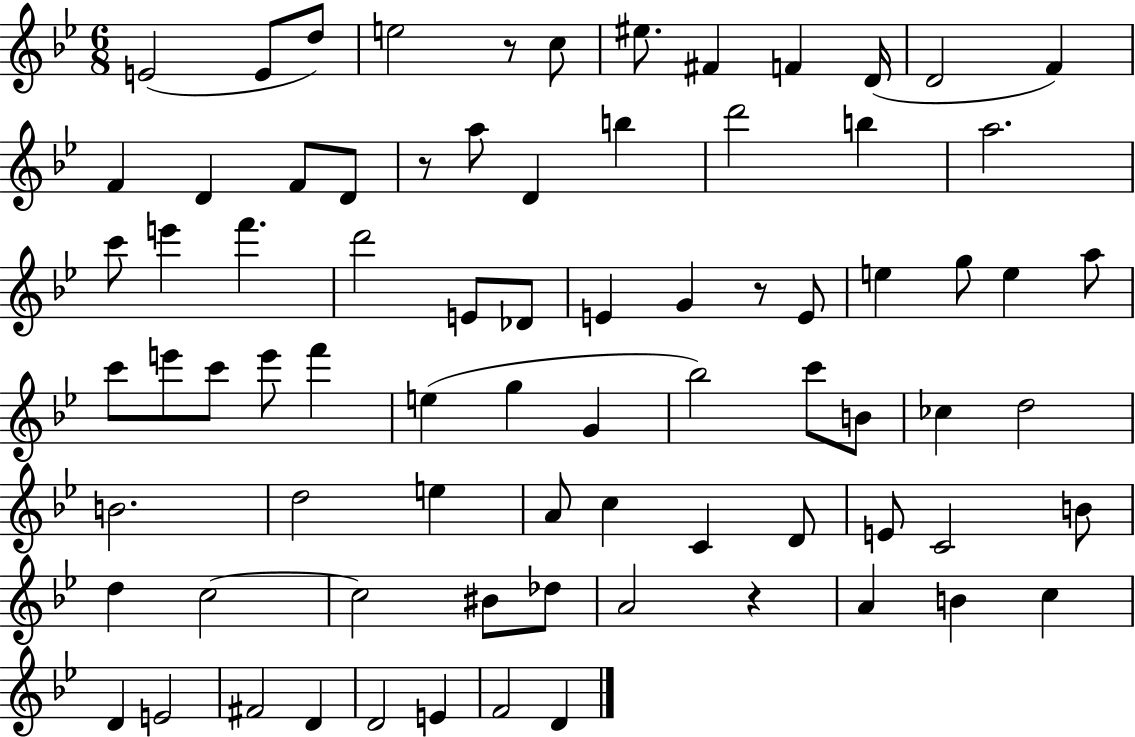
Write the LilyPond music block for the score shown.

{
  \clef treble
  \numericTimeSignature
  \time 6/8
  \key bes \major
  e'2( e'8 d''8) | e''2 r8 c''8 | eis''8. fis'4 f'4 d'16( | d'2 f'4) | \break f'4 d'4 f'8 d'8 | r8 a''8 d'4 b''4 | d'''2 b''4 | a''2. | \break c'''8 e'''4 f'''4. | d'''2 e'8 des'8 | e'4 g'4 r8 e'8 | e''4 g''8 e''4 a''8 | \break c'''8 e'''8 c'''8 e'''8 f'''4 | e''4( g''4 g'4 | bes''2) c'''8 b'8 | ces''4 d''2 | \break b'2. | d''2 e''4 | a'8 c''4 c'4 d'8 | e'8 c'2 b'8 | \break d''4 c''2~ | c''2 bis'8 des''8 | a'2 r4 | a'4 b'4 c''4 | \break d'4 e'2 | fis'2 d'4 | d'2 e'4 | f'2 d'4 | \break \bar "|."
}